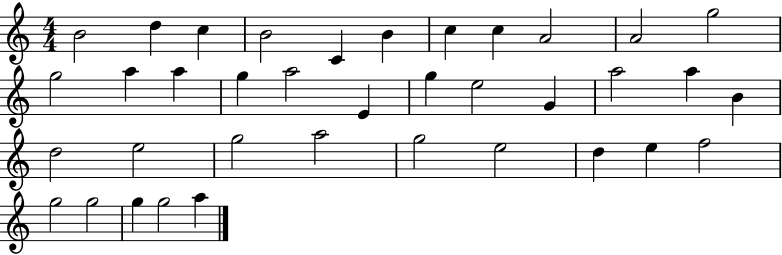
{
  \clef treble
  \numericTimeSignature
  \time 4/4
  \key c \major
  b'2 d''4 c''4 | b'2 c'4 b'4 | c''4 c''4 a'2 | a'2 g''2 | \break g''2 a''4 a''4 | g''4 a''2 e'4 | g''4 e''2 g'4 | a''2 a''4 b'4 | \break d''2 e''2 | g''2 a''2 | g''2 e''2 | d''4 e''4 f''2 | \break g''2 g''2 | g''4 g''2 a''4 | \bar "|."
}